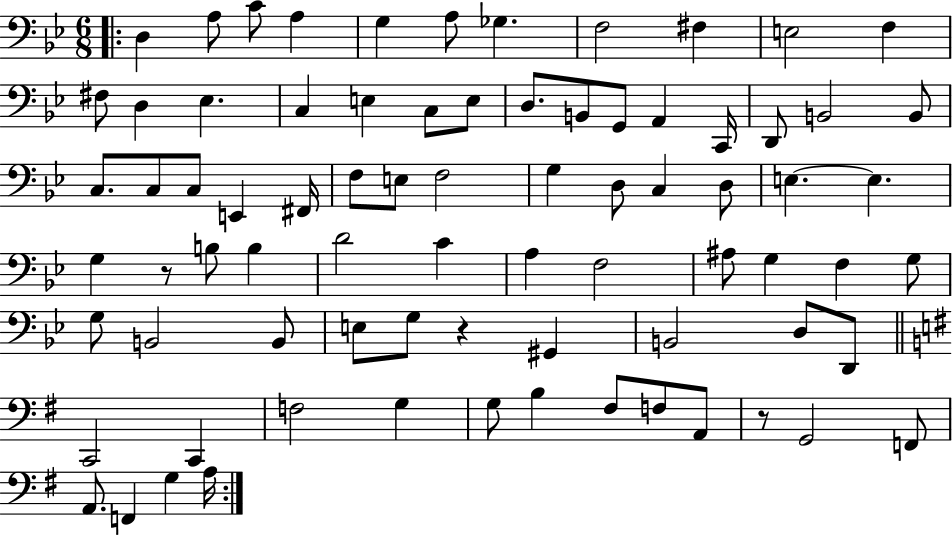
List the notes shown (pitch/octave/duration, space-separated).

D3/q A3/e C4/e A3/q G3/q A3/e Gb3/q. F3/h F#3/q E3/h F3/q F#3/e D3/q Eb3/q. C3/q E3/q C3/e E3/e D3/e. B2/e G2/e A2/q C2/s D2/e B2/h B2/e C3/e. C3/e C3/e E2/q F#2/s F3/e E3/e F3/h G3/q D3/e C3/q D3/e E3/q. E3/q. G3/q R/e B3/e B3/q D4/h C4/q A3/q F3/h A#3/e G3/q F3/q G3/e G3/e B2/h B2/e E3/e G3/e R/q G#2/q B2/h D3/e D2/e C2/h C2/q F3/h G3/q G3/e B3/q F#3/e F3/e A2/e R/e G2/h F2/e A2/e. F2/q G3/q A3/s